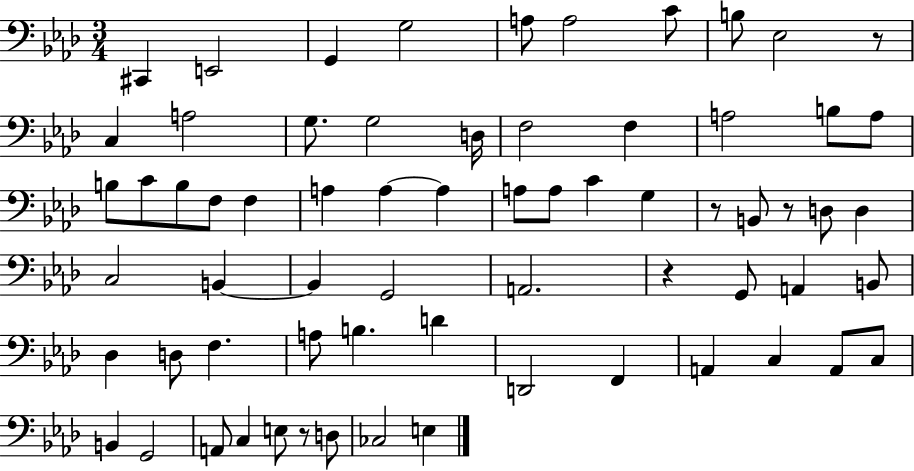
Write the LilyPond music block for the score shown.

{
  \clef bass
  \numericTimeSignature
  \time 3/4
  \key aes \major
  cis,4 e,2 | g,4 g2 | a8 a2 c'8 | b8 ees2 r8 | \break c4 a2 | g8. g2 d16 | f2 f4 | a2 b8 a8 | \break b8 c'8 b8 f8 f4 | a4 a4~ a4 | a8 a8 c'4 g4 | r8 b,8 r8 d8 d4 | \break c2 b,4~ | b,4 g,2 | a,2. | r4 g,8 a,4 b,8 | \break des4 d8 f4. | a8 b4. d'4 | d,2 f,4 | a,4 c4 a,8 c8 | \break b,4 g,2 | a,8 c4 e8 r8 d8 | ces2 e4 | \bar "|."
}